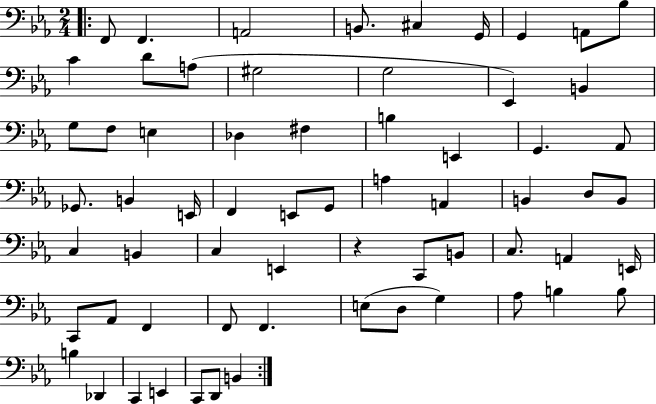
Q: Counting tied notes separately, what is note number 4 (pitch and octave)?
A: B2